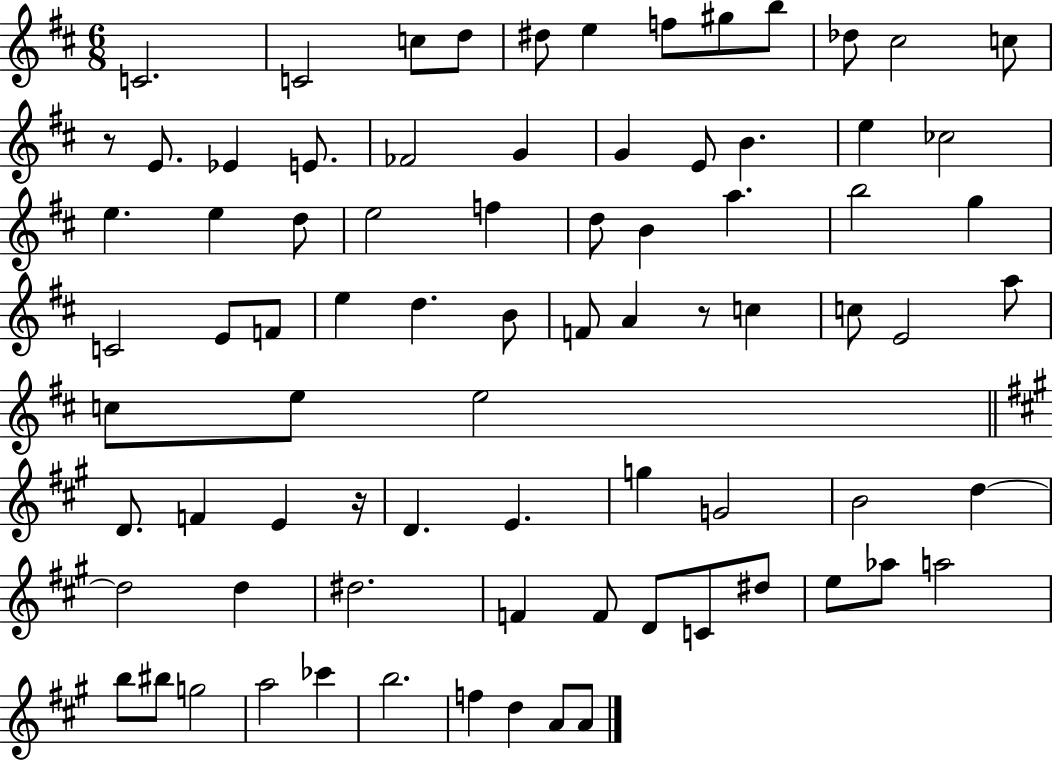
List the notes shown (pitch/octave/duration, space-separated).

C4/h. C4/h C5/e D5/e D#5/e E5/q F5/e G#5/e B5/e Db5/e C#5/h C5/e R/e E4/e. Eb4/q E4/e. Fb4/h G4/q G4/q E4/e B4/q. E5/q Cb5/h E5/q. E5/q D5/e E5/h F5/q D5/e B4/q A5/q. B5/h G5/q C4/h E4/e F4/e E5/q D5/q. B4/e F4/e A4/q R/e C5/q C5/e E4/h A5/e C5/e E5/e E5/h D4/e. F4/q E4/q R/s D4/q. E4/q. G5/q G4/h B4/h D5/q D5/h D5/q D#5/h. F4/q F4/e D4/e C4/e D#5/e E5/e Ab5/e A5/h B5/e B#5/e G5/h A5/h Cb6/q B5/h. F5/q D5/q A4/e A4/e